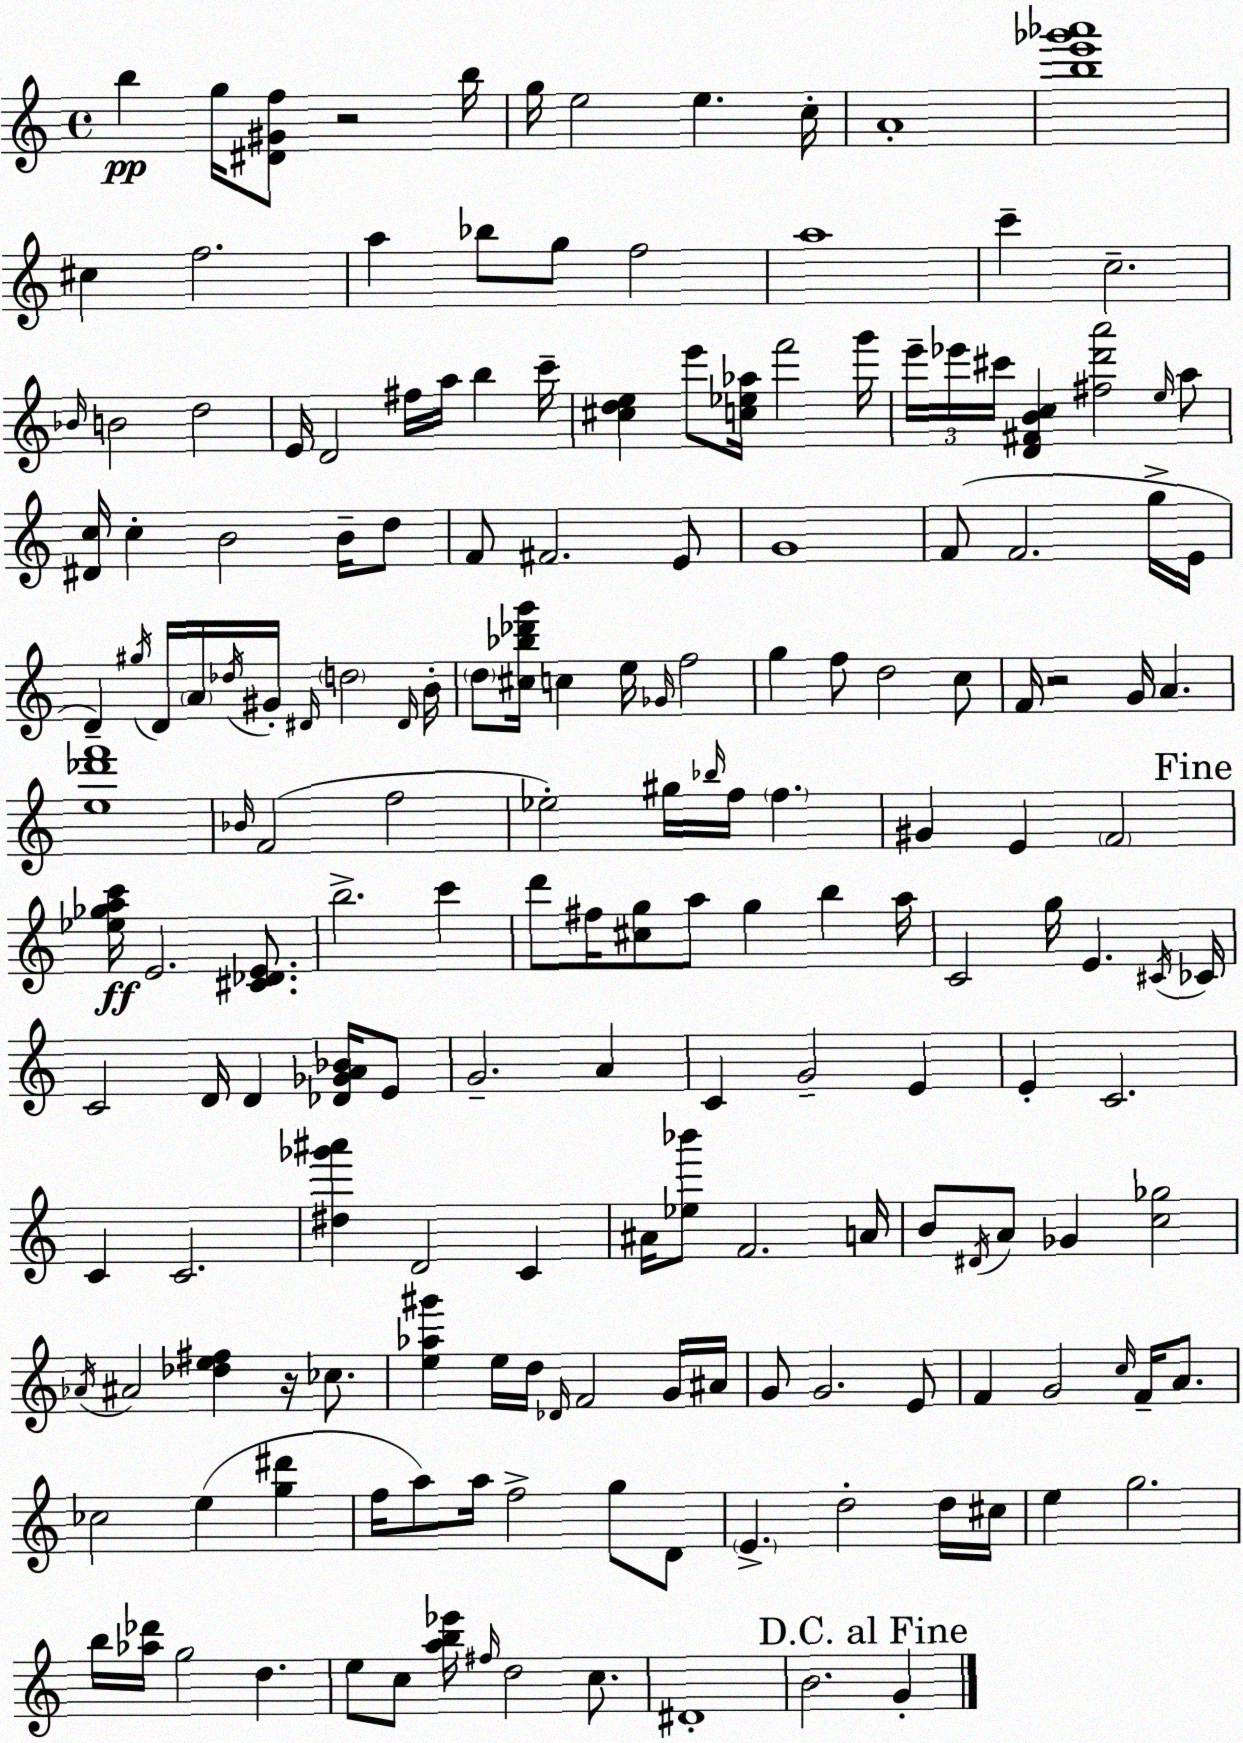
X:1
T:
M:C
L:1/8
K:C
!pp!b2 g/2 [^D^Gf] z4 b/2 | g/2 e4 e3 .c/2 | .A8 | [be'_g'_a']8 |
^c2 f6 | a2 _b g f4 | a8 | !tenuto!c'2 !tenuto!c6 |
{_B/2} =B4 d4 | E/2 D4 ^f/2 a/2 b2 !tenuto!c'/2 | [^cde]2 e' [=c_e_a]/2 f'4 g'/2 | (3!tenuto!e'/2 _e'/2 ^c'/2 [D^FB=c]2 [^fd'a']4 {=e/2} a |
[^Dc]/2 .c2 B4 !tenuto!B/2 =d | F ^F6 E | G8 | (F F6 !accent!g/2 E/2 |
!tenuto!D2) {/^g/2} D/2 A/2 {/_d/2} .^G/2 {^D/2} =d4 {^D/2} .B/2 | d [^c_b_d'g']/2 =c2 e/2 {_G/2} f4 | g2 f d4 c | F/2 z4 G/2 A3 |
[e_d'f']8 | {_B/2} (F4 f4 | ._e4) ^g/2 {_b/2} f/2 f3 | ^G2 E2 F4 "^Fine"|
!ff![_e_gac']/2 =E6 [^C_D=E]3/2 | !accent!b6 c'2 | d' ^f/2 [^cg] a g2 b2 a/2 | C4 g/2 E3 {/^C/2} _C/2 |
C4 D/2 D2 [_D_GA_B]/2 E | !tenuto!G6 A2 | C2 !tenuto!G4 E2 | .E2 C6 |
C2 C6 | [^d_g'^a']2 =D4 C2 | ^A/2 [_e_b'] F6 =A/2 | B {/^D/2} A _G2 [c_g]4 |
{/_A/2} ^A4 [_de^f]2 z/2 _c3/2 | [e_a^g']2 e/2 d/2 {_D/2} F4 =G/2 ^A/2 | G G6 E | F2 G4 {c/2} !tenuto!F/2 A3/2 |
_c4 (e2 [g^d']2 | f/2 a) a/2 !accent!f4 g D | !accent!E3 .d4 d/2 ^c/2 | e2 g6 |
b/2 [_a_d']/2 g4 =d3 | e c [ab_e']/2 {^f/2} d4 c3/2 | .^D8 | B6 .G2 "^D.C. al Fine"|]